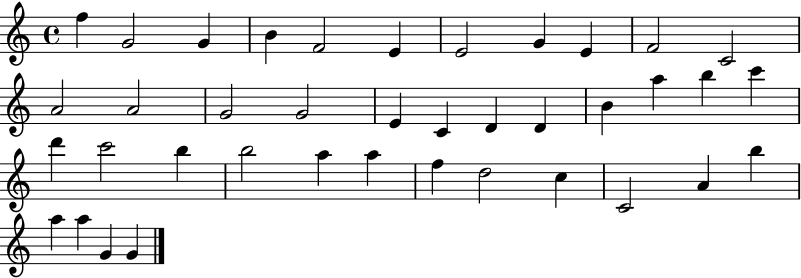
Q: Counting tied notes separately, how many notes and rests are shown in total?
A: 39